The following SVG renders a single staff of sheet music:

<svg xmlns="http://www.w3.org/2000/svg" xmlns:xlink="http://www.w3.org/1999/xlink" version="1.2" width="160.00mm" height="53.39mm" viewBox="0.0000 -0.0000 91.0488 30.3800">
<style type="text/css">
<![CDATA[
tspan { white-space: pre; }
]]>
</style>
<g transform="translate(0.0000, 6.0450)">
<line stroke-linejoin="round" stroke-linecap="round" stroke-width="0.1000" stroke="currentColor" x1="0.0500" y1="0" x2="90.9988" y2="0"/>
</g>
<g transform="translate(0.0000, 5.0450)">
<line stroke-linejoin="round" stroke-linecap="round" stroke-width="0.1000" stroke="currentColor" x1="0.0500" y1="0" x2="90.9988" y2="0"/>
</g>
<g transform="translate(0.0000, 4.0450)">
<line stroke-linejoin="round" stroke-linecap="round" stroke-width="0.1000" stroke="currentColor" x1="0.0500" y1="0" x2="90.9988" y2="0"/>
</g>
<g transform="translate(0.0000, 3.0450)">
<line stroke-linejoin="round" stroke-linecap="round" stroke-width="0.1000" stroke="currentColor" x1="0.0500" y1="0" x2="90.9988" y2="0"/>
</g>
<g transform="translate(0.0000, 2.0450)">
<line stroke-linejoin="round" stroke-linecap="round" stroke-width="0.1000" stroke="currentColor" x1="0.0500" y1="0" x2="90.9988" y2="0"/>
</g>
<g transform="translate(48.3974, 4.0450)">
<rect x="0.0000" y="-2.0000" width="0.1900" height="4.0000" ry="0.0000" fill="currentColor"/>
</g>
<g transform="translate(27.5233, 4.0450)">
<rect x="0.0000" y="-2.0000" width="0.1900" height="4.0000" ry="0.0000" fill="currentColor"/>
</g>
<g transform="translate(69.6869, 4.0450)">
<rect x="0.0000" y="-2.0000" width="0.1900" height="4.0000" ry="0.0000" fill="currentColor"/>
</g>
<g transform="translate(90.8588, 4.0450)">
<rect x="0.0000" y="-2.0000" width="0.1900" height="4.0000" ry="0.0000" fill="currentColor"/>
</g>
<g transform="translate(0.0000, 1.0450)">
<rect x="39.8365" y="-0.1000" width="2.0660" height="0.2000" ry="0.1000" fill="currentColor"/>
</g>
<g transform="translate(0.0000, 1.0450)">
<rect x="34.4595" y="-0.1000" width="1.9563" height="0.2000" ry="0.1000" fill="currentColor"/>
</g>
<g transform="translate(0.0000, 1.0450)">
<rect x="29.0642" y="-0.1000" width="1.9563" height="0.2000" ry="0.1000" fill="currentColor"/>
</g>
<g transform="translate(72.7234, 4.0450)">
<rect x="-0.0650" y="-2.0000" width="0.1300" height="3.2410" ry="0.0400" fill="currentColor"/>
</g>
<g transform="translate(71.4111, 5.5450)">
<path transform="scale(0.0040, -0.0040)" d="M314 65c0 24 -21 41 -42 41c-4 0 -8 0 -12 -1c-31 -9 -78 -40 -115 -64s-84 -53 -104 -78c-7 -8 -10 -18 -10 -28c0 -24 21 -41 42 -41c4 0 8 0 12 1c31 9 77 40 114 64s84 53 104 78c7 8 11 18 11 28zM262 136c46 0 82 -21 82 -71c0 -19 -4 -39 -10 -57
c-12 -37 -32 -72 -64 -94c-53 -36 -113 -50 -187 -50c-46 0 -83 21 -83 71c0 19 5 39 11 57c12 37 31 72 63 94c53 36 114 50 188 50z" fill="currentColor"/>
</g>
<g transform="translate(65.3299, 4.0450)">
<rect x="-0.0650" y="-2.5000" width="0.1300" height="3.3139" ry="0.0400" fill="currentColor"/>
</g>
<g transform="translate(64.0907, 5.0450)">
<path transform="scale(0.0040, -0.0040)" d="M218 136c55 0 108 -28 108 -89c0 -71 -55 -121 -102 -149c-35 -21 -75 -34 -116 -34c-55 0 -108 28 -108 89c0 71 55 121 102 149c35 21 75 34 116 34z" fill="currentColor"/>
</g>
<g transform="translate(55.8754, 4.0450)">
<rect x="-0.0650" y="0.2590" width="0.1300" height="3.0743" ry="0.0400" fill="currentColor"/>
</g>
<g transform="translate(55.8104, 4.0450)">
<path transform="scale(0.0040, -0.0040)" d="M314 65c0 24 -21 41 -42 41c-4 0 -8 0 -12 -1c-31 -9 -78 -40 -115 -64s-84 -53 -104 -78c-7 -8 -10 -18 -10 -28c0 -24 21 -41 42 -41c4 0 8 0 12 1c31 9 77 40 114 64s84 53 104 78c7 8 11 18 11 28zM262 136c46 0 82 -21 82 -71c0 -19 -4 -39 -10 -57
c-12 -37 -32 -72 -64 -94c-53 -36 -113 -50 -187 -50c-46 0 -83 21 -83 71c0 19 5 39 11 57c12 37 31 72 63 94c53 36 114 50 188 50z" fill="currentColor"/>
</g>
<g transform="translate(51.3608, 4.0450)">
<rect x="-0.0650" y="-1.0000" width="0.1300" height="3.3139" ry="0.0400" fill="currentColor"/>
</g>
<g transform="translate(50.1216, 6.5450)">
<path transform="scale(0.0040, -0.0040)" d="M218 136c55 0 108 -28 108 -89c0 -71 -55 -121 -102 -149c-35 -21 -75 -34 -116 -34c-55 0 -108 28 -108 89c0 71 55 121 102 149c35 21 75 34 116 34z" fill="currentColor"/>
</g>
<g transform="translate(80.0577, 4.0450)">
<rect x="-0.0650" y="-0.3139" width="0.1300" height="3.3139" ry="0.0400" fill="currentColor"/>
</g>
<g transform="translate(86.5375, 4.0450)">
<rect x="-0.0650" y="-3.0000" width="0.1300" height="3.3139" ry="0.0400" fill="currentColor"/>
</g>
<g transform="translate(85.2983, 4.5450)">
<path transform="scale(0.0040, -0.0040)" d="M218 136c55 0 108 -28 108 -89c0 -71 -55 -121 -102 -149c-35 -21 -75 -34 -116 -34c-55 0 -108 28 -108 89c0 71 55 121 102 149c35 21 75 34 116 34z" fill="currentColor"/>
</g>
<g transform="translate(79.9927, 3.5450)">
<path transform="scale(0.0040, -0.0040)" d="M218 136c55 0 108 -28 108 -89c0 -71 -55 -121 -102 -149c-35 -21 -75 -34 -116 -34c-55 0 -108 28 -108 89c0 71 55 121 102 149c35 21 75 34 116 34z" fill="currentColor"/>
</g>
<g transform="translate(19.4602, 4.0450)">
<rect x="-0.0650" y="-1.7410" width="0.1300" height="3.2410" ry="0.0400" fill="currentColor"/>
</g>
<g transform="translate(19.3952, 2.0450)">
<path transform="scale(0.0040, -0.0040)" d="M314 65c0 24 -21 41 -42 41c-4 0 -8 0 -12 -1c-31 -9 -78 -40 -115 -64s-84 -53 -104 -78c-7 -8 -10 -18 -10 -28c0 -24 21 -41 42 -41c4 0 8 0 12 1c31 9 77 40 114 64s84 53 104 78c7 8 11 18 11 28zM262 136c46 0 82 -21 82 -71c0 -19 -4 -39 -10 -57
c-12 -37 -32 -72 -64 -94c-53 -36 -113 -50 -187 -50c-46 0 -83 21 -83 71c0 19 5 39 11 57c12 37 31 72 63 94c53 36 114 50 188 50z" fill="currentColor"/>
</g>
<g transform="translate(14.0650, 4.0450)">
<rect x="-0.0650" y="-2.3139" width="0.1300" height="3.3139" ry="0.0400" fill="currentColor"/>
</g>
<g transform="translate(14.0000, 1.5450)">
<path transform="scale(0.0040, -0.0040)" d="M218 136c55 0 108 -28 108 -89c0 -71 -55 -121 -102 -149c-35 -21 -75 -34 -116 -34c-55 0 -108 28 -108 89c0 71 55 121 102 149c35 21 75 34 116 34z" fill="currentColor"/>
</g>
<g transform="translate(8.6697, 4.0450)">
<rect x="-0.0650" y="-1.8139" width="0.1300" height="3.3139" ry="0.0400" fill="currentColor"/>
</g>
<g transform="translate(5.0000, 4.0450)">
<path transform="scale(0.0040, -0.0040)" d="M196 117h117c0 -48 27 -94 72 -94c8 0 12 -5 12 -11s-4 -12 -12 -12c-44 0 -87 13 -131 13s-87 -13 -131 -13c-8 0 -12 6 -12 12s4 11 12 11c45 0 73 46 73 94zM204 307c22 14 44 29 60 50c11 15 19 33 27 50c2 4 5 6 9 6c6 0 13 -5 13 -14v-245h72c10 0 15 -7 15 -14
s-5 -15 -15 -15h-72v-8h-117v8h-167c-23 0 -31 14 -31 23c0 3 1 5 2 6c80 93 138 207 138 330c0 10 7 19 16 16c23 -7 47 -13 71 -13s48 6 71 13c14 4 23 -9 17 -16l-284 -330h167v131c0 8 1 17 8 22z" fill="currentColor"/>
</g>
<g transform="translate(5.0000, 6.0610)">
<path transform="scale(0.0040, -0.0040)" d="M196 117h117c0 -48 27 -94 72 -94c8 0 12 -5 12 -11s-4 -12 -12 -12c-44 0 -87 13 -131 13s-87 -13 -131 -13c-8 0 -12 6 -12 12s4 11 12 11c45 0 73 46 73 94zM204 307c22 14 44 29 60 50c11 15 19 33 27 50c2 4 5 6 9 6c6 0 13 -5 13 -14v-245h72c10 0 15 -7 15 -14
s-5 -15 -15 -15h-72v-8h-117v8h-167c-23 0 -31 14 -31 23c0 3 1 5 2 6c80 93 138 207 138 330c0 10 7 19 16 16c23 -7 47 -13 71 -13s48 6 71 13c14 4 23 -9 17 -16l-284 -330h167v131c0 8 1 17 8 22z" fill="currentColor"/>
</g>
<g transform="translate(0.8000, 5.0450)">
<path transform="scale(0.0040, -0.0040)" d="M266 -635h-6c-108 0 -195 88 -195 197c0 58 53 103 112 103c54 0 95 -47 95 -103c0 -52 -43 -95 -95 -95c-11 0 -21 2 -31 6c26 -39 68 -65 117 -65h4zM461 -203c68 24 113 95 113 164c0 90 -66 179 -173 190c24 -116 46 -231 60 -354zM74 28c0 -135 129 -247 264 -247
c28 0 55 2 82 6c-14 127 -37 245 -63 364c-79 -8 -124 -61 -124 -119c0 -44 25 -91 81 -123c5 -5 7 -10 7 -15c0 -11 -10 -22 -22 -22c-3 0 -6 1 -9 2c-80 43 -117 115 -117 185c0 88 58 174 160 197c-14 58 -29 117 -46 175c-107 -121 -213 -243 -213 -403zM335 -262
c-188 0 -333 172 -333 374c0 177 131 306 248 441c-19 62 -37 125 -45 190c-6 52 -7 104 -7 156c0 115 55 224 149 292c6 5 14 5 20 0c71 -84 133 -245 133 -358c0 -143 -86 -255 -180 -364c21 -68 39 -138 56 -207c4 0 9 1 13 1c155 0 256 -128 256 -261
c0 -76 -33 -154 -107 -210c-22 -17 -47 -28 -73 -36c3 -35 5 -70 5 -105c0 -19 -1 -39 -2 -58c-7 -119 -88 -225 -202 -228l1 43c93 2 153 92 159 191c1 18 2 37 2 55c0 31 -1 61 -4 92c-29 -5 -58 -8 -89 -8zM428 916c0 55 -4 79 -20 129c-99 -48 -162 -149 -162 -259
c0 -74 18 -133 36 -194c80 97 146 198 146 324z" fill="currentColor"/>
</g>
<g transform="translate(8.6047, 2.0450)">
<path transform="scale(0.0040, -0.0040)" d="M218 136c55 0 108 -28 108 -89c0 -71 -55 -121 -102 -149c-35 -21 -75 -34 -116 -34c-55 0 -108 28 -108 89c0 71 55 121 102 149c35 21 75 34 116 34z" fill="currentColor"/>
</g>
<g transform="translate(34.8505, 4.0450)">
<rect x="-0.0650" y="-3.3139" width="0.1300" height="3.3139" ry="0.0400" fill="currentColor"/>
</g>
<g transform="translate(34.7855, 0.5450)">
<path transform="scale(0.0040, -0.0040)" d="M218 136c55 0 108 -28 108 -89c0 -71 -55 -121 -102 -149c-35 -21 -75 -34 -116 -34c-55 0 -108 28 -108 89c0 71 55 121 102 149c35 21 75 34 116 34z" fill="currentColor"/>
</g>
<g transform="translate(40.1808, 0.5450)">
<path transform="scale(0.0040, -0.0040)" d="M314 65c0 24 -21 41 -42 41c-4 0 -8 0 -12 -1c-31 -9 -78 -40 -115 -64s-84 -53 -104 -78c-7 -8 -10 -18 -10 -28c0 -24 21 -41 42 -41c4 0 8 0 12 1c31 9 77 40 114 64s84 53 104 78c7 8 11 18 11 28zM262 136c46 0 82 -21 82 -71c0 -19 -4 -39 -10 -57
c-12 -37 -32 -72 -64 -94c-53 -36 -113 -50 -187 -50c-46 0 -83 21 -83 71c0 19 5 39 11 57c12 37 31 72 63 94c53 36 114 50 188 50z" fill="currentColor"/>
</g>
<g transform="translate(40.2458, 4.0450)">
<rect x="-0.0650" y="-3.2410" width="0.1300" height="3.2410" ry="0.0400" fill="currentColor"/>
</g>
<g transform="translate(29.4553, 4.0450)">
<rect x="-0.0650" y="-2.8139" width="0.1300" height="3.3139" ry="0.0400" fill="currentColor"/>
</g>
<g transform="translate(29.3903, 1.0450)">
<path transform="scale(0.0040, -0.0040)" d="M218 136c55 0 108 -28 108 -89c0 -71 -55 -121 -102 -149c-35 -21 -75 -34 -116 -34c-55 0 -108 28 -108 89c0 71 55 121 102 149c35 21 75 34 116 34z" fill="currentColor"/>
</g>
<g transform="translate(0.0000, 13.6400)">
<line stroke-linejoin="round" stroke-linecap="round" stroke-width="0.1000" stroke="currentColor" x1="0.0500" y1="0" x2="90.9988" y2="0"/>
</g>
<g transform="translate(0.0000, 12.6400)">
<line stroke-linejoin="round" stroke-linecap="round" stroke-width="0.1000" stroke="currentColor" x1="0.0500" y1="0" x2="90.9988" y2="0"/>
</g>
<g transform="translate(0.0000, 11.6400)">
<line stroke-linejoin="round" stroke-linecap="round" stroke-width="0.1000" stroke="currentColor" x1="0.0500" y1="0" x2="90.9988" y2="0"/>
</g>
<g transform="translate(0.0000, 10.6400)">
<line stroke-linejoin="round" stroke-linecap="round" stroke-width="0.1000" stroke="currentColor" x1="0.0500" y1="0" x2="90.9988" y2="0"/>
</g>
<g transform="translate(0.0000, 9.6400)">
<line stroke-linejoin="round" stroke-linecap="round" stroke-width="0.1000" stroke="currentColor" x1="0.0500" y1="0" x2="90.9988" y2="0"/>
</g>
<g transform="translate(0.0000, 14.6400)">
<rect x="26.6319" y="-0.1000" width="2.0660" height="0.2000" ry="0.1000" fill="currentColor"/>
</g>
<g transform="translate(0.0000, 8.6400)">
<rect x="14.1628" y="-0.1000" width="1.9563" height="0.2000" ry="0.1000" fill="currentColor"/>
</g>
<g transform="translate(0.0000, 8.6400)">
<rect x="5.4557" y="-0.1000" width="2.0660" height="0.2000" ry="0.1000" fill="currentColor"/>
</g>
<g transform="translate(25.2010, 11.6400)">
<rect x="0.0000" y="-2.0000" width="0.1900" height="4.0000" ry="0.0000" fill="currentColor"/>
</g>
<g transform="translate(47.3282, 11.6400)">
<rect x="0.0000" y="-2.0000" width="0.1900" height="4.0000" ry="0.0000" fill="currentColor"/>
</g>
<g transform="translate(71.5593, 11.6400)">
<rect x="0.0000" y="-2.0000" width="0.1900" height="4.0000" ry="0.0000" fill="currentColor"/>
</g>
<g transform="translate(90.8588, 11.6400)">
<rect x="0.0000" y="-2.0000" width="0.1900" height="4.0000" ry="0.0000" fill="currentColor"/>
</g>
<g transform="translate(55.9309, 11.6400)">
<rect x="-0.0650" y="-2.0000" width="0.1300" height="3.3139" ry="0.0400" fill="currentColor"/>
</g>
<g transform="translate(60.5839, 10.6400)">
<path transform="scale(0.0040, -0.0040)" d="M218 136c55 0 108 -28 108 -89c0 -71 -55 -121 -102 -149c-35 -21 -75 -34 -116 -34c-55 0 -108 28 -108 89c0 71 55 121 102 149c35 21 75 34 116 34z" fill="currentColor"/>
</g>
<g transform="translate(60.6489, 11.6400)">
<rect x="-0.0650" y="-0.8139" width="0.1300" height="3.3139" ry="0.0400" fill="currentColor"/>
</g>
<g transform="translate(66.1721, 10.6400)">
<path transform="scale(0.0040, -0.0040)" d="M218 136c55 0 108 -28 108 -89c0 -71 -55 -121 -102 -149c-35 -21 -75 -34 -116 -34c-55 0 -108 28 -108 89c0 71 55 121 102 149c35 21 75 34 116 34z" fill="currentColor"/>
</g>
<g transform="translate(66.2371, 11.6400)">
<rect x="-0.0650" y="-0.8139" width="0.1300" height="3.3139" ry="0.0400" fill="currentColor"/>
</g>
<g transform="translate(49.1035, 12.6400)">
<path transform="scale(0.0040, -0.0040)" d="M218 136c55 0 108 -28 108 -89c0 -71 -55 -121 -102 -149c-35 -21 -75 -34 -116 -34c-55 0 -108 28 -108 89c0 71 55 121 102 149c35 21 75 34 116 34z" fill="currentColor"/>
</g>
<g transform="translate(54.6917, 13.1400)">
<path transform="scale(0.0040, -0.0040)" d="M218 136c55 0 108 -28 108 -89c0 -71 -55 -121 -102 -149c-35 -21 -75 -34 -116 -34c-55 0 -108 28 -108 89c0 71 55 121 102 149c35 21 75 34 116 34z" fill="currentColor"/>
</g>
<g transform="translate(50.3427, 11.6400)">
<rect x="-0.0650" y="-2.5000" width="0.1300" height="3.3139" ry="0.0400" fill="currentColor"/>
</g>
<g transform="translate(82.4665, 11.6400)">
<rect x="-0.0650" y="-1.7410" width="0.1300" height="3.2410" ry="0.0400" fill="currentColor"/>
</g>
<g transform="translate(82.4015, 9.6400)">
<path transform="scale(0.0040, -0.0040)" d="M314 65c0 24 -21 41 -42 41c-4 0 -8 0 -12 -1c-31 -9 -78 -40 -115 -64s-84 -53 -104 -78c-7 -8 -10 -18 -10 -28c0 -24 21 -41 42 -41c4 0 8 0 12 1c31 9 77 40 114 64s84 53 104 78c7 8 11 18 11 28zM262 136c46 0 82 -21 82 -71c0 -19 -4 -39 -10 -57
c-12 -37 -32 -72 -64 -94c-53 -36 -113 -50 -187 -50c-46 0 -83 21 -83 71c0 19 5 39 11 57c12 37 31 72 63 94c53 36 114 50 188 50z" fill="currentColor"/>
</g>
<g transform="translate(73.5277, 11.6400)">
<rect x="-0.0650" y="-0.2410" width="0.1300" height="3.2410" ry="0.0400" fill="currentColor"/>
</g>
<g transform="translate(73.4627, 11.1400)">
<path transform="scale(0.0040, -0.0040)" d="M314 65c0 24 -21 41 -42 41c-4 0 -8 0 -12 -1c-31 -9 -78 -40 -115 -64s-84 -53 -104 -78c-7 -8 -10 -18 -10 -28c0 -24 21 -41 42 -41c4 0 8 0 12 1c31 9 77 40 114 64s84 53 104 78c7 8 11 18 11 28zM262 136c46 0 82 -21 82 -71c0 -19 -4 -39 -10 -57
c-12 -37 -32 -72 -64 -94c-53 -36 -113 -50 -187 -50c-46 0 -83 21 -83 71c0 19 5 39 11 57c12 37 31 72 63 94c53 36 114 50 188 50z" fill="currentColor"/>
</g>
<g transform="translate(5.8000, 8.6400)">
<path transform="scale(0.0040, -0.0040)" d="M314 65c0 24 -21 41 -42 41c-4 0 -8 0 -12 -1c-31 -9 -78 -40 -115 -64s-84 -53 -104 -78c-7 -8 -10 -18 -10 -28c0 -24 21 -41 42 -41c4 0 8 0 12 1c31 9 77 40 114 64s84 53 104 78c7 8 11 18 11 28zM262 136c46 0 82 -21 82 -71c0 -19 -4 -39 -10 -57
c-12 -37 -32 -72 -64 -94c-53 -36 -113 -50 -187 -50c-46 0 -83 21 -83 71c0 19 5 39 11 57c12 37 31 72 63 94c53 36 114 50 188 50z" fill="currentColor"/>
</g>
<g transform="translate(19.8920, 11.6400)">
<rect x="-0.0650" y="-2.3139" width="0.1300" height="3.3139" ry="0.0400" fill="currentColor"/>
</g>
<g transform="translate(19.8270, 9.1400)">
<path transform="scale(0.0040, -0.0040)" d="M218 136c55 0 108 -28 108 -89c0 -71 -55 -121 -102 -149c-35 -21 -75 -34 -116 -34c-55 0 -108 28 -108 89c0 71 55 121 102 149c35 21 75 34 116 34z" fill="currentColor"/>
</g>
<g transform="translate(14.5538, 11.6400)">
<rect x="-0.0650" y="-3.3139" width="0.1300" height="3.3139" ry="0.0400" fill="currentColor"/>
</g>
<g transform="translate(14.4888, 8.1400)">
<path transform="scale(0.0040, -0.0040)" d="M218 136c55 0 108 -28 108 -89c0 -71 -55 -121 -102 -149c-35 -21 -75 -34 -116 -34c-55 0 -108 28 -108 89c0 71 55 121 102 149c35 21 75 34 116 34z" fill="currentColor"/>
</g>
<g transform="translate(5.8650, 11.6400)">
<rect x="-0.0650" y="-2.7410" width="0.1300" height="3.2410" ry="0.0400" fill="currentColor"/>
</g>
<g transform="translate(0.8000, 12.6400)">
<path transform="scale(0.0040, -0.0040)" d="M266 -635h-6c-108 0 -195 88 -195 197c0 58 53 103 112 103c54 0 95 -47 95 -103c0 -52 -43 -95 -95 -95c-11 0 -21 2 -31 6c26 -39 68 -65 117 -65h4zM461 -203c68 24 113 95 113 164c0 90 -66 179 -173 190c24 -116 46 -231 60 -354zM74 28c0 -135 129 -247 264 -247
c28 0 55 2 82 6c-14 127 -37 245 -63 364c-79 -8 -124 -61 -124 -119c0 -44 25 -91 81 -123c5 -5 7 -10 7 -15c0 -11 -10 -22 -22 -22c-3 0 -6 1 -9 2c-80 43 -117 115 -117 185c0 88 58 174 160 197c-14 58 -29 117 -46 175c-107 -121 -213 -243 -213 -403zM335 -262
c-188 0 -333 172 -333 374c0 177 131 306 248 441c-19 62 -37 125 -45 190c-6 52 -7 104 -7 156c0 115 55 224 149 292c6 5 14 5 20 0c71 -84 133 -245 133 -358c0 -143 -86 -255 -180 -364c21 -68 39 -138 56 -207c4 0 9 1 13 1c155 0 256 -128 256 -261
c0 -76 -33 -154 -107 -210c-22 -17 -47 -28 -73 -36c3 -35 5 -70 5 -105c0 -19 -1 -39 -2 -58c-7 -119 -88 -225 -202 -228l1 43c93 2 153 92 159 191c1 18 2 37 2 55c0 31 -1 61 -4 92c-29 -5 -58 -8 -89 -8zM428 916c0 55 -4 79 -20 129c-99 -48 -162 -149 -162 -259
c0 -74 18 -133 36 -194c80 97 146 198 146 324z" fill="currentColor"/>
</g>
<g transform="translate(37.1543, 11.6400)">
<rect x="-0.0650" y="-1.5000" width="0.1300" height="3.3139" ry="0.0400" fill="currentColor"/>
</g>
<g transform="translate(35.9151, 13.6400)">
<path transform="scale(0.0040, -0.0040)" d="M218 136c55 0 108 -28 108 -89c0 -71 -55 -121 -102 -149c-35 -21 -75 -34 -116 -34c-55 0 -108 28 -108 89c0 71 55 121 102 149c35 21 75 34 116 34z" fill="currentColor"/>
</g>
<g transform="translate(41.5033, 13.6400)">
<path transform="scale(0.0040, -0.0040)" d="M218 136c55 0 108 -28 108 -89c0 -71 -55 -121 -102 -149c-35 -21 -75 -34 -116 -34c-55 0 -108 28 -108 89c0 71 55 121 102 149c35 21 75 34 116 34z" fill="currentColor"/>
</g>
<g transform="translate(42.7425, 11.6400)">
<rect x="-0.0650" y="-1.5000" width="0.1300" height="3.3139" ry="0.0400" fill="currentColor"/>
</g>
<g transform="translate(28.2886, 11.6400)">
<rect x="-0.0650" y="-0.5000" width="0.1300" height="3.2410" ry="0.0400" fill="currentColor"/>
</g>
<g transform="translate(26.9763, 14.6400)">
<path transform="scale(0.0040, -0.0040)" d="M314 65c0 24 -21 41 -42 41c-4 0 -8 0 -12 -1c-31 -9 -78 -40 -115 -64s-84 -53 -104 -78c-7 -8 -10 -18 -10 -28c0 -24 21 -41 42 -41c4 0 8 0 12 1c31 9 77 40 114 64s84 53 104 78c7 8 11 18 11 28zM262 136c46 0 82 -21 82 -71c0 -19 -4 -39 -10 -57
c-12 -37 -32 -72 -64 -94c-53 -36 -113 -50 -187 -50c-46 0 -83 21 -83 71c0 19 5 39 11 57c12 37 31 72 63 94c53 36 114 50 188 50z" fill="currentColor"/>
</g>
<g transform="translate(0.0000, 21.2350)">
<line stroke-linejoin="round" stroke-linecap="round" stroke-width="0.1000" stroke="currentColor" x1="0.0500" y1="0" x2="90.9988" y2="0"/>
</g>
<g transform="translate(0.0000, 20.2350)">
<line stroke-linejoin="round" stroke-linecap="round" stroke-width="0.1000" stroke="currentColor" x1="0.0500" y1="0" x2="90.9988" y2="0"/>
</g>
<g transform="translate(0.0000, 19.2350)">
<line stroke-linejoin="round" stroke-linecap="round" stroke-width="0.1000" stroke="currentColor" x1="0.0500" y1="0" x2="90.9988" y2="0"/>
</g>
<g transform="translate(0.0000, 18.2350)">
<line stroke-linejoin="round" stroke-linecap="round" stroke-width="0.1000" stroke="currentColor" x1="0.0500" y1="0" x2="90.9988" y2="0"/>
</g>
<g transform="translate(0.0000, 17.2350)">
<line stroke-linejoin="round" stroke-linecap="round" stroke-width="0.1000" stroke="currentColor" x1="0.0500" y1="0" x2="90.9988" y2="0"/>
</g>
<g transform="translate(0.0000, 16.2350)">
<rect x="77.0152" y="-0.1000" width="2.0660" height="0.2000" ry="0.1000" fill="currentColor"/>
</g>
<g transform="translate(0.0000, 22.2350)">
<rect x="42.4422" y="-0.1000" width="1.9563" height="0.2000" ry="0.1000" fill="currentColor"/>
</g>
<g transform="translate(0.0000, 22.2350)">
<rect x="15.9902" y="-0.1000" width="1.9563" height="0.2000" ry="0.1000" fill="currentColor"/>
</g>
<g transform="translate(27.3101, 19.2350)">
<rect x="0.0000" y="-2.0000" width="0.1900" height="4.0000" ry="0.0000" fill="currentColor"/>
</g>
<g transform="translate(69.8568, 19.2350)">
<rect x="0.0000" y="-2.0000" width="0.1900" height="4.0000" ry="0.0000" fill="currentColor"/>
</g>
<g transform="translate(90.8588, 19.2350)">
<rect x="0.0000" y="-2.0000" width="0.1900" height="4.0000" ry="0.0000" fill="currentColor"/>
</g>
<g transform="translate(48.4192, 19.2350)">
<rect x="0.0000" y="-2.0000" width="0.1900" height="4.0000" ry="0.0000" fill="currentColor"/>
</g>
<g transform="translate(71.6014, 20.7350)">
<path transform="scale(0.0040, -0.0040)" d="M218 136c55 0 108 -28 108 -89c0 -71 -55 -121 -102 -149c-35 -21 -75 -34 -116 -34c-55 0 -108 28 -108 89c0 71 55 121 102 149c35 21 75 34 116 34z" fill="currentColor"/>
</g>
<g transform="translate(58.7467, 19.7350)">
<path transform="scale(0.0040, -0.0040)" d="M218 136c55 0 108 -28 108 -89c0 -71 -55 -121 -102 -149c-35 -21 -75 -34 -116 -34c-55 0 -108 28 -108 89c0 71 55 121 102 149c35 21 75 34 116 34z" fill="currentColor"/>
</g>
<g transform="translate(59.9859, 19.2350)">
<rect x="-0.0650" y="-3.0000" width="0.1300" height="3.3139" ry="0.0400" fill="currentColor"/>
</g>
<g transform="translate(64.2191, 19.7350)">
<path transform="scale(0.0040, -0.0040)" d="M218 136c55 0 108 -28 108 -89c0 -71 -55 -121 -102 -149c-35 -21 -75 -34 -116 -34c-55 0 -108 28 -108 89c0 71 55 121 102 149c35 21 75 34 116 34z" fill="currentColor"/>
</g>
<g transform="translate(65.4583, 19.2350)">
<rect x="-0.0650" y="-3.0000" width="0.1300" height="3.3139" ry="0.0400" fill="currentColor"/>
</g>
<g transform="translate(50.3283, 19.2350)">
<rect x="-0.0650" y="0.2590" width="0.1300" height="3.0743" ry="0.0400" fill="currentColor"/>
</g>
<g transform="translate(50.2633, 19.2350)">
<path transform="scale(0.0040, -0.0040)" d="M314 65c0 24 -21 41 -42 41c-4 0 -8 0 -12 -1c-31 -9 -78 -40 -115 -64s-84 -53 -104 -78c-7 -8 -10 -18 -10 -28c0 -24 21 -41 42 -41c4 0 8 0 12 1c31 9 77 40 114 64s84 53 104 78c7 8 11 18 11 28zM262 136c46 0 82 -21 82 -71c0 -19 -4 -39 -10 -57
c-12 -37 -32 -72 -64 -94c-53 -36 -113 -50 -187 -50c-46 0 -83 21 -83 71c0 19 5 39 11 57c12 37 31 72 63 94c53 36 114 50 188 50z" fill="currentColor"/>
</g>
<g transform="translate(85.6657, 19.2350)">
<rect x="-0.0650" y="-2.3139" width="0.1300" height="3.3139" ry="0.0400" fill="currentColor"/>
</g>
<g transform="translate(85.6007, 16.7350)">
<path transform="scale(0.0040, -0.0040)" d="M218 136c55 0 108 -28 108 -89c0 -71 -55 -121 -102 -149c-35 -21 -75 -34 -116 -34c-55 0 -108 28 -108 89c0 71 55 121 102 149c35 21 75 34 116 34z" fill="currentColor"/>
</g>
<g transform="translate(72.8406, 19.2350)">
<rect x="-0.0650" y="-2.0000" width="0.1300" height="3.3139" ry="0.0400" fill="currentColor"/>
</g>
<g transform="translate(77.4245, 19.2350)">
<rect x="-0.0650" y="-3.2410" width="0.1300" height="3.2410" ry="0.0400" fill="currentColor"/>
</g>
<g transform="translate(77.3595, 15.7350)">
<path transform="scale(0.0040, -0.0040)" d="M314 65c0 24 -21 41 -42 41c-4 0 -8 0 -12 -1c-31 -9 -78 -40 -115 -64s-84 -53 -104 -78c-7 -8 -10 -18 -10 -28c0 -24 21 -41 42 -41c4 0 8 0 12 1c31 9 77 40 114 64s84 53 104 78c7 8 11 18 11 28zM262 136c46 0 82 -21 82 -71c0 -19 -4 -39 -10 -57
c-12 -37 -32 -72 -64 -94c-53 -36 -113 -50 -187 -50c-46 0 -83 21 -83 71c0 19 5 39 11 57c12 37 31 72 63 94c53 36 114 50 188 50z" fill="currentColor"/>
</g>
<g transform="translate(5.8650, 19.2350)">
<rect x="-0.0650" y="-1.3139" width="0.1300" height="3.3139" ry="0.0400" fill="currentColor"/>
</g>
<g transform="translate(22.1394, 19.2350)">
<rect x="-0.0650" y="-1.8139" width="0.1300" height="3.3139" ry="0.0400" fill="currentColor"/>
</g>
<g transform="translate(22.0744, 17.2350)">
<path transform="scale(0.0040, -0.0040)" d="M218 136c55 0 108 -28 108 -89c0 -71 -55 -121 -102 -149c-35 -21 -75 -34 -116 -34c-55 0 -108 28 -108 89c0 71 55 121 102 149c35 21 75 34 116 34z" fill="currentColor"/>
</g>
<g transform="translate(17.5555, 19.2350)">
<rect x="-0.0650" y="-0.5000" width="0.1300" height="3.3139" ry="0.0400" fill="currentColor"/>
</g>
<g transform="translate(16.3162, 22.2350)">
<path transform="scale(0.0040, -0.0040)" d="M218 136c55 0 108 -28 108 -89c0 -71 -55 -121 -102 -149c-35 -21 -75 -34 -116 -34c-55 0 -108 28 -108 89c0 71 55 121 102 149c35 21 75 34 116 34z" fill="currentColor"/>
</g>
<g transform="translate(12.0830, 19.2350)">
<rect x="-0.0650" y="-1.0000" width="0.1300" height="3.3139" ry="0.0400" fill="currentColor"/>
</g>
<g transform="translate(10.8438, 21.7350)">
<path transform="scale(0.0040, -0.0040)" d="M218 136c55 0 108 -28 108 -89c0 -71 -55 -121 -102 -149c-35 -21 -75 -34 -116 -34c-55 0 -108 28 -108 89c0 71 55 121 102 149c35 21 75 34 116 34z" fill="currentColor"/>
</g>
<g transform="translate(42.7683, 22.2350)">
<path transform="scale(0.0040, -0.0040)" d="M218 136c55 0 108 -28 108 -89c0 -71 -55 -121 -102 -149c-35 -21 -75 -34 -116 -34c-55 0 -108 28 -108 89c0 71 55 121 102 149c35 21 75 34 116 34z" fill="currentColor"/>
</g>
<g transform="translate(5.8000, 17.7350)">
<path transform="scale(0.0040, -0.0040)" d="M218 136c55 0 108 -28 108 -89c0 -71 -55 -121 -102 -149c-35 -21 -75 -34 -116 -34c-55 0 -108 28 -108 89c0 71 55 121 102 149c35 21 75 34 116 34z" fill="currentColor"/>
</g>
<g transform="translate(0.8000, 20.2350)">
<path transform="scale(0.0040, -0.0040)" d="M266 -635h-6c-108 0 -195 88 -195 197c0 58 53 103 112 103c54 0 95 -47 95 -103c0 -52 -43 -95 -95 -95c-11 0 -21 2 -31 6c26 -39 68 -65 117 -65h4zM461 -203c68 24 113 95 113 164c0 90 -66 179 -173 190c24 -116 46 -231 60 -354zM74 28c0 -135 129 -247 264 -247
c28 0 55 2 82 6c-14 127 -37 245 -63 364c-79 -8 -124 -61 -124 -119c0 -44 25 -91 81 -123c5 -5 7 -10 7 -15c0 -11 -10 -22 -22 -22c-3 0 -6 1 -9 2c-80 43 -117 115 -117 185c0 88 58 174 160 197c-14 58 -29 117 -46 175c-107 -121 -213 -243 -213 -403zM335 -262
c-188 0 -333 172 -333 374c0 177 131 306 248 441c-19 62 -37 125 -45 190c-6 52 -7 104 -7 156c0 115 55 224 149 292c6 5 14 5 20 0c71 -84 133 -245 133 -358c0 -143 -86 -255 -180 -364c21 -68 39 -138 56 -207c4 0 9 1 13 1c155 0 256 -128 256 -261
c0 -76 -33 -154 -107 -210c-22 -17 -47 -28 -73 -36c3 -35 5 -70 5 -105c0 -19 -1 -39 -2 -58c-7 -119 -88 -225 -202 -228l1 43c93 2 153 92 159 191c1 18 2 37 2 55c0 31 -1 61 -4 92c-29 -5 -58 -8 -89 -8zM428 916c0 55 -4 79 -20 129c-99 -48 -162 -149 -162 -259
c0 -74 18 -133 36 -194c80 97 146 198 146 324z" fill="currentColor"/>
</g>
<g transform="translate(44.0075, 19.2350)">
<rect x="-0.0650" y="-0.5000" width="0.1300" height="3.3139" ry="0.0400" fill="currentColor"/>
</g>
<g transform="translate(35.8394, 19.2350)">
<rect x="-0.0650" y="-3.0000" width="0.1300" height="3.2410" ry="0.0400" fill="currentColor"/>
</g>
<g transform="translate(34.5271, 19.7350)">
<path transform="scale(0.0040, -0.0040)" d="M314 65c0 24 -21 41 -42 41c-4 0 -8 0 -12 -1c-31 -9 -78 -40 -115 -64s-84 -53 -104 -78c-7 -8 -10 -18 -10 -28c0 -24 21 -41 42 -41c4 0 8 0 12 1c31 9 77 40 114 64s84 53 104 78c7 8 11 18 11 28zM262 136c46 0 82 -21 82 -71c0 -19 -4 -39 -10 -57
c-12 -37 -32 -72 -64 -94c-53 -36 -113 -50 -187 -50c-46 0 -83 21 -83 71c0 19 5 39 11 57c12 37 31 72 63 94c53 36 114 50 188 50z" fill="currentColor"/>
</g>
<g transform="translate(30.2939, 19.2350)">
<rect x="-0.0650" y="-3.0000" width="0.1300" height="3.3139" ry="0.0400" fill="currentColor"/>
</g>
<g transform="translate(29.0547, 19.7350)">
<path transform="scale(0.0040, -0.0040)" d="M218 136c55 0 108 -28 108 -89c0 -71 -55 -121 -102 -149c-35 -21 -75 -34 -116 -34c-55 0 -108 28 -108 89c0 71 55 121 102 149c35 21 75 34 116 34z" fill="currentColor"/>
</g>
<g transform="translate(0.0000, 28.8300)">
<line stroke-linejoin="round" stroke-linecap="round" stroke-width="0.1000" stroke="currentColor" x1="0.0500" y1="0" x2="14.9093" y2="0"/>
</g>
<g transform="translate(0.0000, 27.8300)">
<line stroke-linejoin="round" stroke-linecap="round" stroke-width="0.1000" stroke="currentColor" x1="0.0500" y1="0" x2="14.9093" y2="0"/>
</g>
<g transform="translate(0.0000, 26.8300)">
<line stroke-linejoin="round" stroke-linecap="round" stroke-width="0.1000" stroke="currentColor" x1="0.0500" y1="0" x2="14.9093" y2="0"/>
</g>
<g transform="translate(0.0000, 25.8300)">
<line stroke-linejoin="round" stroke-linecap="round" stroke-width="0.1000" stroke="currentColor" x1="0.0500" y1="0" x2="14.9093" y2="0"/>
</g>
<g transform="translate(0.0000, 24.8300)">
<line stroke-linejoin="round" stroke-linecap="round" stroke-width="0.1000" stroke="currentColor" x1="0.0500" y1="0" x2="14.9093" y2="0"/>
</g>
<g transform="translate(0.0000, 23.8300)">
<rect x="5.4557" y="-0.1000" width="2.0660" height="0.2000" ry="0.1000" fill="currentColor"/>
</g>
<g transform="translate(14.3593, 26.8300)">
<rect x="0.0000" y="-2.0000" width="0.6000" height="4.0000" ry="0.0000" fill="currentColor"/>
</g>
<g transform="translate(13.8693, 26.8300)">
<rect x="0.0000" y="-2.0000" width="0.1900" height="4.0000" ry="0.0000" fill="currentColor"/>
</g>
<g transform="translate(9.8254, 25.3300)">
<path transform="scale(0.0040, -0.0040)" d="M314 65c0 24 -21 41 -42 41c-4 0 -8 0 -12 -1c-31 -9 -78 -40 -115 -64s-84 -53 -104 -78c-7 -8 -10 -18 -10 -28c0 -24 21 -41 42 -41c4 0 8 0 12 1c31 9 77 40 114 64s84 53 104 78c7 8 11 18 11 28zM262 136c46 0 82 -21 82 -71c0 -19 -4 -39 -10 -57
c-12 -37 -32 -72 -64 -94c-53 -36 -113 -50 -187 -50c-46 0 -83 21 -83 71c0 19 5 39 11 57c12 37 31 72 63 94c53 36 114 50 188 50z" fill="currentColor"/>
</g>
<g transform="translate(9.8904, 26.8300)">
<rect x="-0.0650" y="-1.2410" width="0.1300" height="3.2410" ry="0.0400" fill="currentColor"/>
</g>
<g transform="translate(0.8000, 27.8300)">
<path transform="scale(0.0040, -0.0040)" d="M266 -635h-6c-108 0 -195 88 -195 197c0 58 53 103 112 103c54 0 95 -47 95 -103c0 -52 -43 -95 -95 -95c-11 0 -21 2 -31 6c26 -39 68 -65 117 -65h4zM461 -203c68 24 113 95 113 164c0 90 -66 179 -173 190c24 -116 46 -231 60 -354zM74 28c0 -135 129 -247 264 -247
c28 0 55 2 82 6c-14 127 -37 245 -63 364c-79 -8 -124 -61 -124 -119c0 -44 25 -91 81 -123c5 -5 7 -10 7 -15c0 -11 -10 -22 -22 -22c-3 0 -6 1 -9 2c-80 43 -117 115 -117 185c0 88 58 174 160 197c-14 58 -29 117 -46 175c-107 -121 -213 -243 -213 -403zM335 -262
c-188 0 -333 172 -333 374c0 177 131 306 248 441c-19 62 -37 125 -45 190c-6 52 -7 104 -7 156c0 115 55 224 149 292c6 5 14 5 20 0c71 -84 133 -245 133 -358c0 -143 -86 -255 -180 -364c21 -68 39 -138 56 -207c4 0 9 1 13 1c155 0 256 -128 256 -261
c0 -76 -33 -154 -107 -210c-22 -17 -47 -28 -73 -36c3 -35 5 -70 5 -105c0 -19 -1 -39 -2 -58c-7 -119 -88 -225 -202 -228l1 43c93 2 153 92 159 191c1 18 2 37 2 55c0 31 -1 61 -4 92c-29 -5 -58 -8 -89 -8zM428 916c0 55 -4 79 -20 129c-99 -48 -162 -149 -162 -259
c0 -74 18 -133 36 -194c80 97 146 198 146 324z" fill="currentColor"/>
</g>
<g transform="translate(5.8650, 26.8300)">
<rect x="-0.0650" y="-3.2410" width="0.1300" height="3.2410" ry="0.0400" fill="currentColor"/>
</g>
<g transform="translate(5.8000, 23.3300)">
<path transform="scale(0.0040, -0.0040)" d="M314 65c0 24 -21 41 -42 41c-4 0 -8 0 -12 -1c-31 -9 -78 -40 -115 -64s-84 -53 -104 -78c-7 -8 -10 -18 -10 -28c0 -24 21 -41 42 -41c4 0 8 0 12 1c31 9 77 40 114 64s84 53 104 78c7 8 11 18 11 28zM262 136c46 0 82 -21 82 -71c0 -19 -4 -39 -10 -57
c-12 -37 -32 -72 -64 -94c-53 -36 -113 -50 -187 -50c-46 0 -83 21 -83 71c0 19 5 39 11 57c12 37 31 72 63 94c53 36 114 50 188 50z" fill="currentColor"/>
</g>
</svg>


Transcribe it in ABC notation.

X:1
T:
M:4/4
L:1/8
K:C
f2 g2 f4 | a2 b2 b4 | D2 B4 G2 | F4 c2 A2 |
a4 b2 g2 | C4 E2 E2 | G2 F2 d2 d2 | c4 f4 |
e2 D2 C2 f2 | A2 A4 C2 | B4 A2 A2 | F2 b4 g2 |
b4 e4 |]